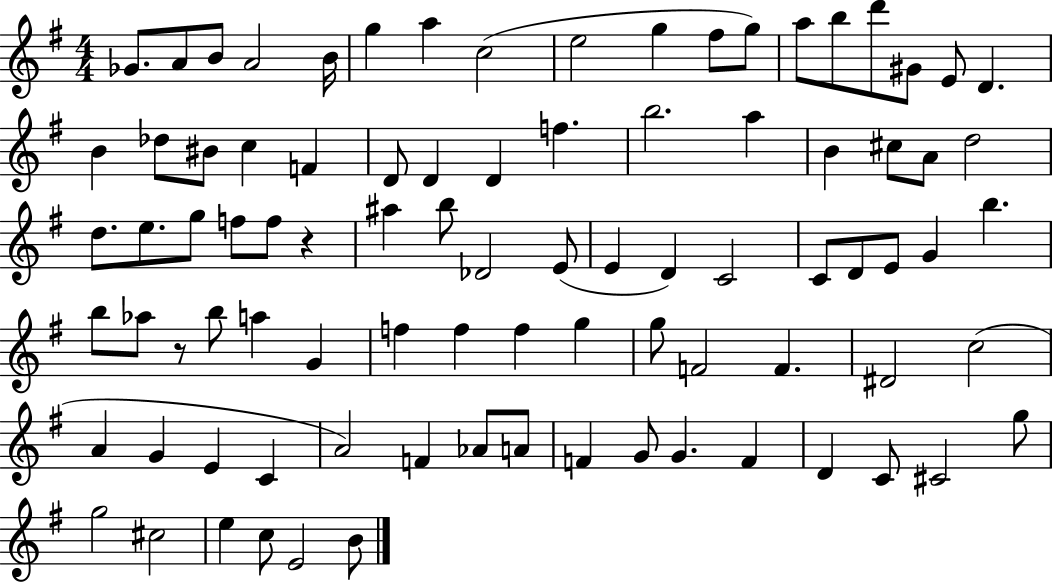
Gb4/e. A4/e B4/e A4/h B4/s G5/q A5/q C5/h E5/h G5/q F#5/e G5/e A5/e B5/e D6/e G#4/e E4/e D4/q. B4/q Db5/e B#4/e C5/q F4/q D4/e D4/q D4/q F5/q. B5/h. A5/q B4/q C#5/e A4/e D5/h D5/e. E5/e. G5/e F5/e F5/e R/q A#5/q B5/e Db4/h E4/e E4/q D4/q C4/h C4/e D4/e E4/e G4/q B5/q. B5/e Ab5/e R/e B5/e A5/q G4/q F5/q F5/q F5/q G5/q G5/e F4/h F4/q. D#4/h C5/h A4/q G4/q E4/q C4/q A4/h F4/q Ab4/e A4/e F4/q G4/e G4/q. F4/q D4/q C4/e C#4/h G5/e G5/h C#5/h E5/q C5/e E4/h B4/e